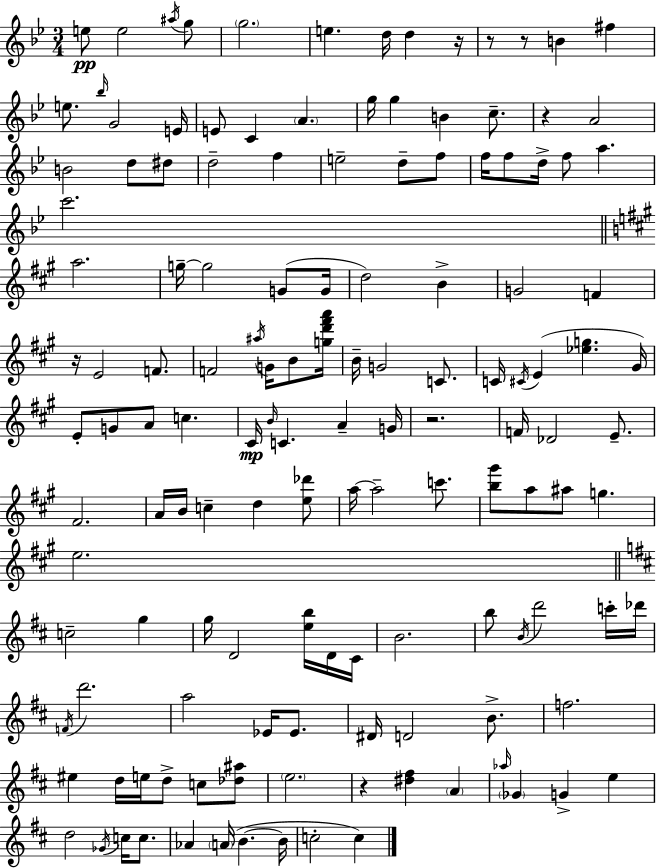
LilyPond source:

{
  \clef treble
  \numericTimeSignature
  \time 3/4
  \key g \minor
  e''8\pp e''2 \acciaccatura { ais''16 } g''8 | \parenthesize g''2. | e''4. d''16 d''4 r16 | r8 r8 b'4 fis''4 | \break e''8. \grace { bes''16 } g'2 e'16 | e'8 c'4 \parenthesize a'4. | g''16 g''4 b'4 c''8.-- | r4 a'2 | \break b'2 d''8 dis''8 | d''2-- f''4 | e''2-- d''8-- f''8 | f''16 f''8 d''16-> f''8 a''4. | \break c'''2. | \bar "||" \break \key a \major a''2. | g''16--~ g''2 g'8( g'16 | d''2) b'4-> | g'2 f'4 | \break r16 e'2 f'8. | f'2 \acciaccatura { ais''16 } g'16 b'8 <g'' d''' fis''' a'''>16 | b'16-- g'2 c'8. | c'16 \acciaccatura { cis'16 }( e'4 <ees'' g''>4. gis'16) | \break e'8-. g'8 a'8 c''4. | cis'16\mp \grace { b'16 } c'4. a'4-- g'16 | r2. | f'16 des'2 e'8.-- | \break fis'2. | a'16 b'16 c''4-- d''4 <e'' des'''>8 | a''16~ a''2-- c'''8. | <b'' gis'''>8 a''8 ais''8 g''4. | \break e''2. | \bar "||" \break \key d \major c''2-- g''4 | g''16 d'2 <e'' b''>16 d'16 cis'16 | b'2. | b''8 \acciaccatura { b'16 } d'''2 c'''16-. des'''16 | \break \acciaccatura { f'16 } d'''2. | a''2 ees'16 ees'8. | dis'16 d'2 b'8.-> | f''2. | \break eis''4 d''16 e''16 d''8-> c''8 <des'' ais''>8 | \parenthesize e''2. | r4 <dis'' fis''>4 \parenthesize a'4 | \grace { aes''16 } \parenthesize ges'4 g'4-> e''4 | \break d''2 \acciaccatura { ges'16 } c''16 c''8. | aes'4 \parenthesize a'16( b'4.~ b'16 | c''2-. c''4) | \bar "|."
}